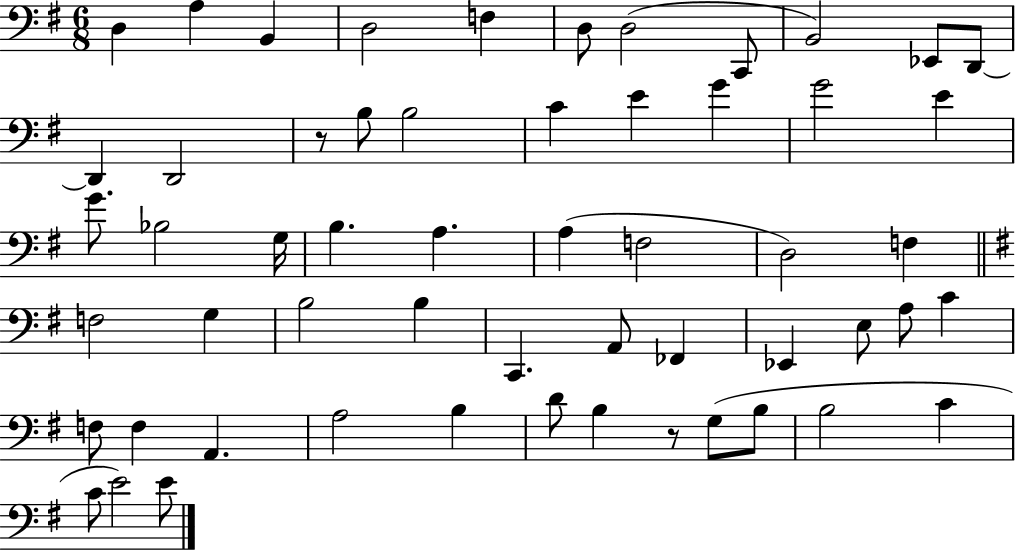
{
  \clef bass
  \numericTimeSignature
  \time 6/8
  \key g \major
  d4 a4 b,4 | d2 f4 | d8 d2( c,8 | b,2) ees,8 d,8~ | \break d,4 d,2 | r8 b8 b2 | c'4 e'4 g'4 | g'2 e'4 | \break g'8. bes2 g16 | b4. a4. | a4( f2 | d2) f4 | \break \bar "||" \break \key e \minor f2 g4 | b2 b4 | c,4. a,8 fes,4 | ees,4 e8 a8 c'4 | \break f8 f4 a,4. | a2 b4 | d'8 b4 r8 g8( b8 | b2 c'4 | \break c'8 e'2) e'8 | \bar "|."
}